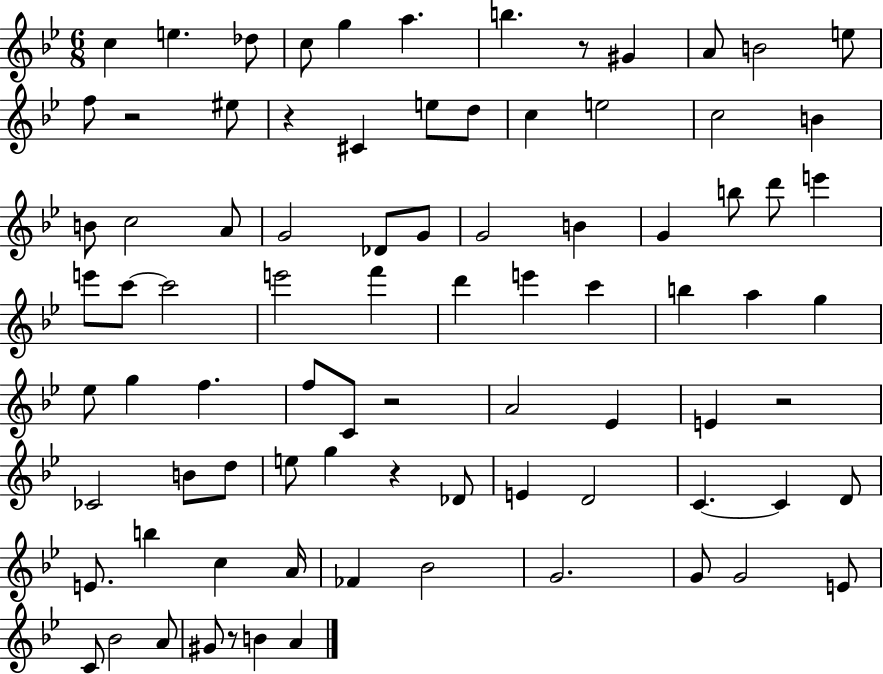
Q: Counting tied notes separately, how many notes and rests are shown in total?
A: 85